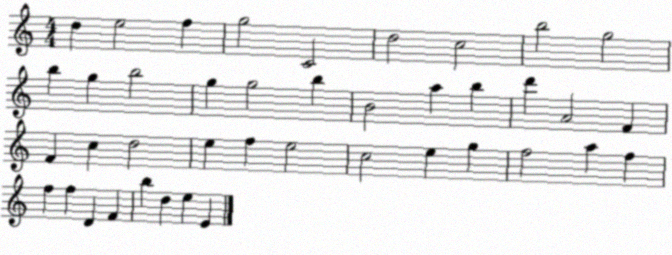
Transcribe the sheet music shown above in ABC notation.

X:1
T:
M:4/4
L:1/8
K:C
d2 e4 f2 | g4 C4 | d4 c4 | b4 g4 |
b2 g2 b4 | g2 g4 b2 | B4 a2 b2 | d'2 A4 F2 |
F2 c2 d4 | e2 f2 e4 | c4 e2 g2 | f4 a2 f2 |
f2 f2 D2 F2 | b2 d2 e2 E2 |]